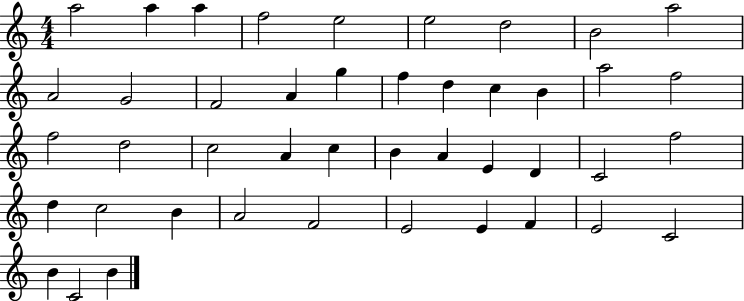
X:1
T:
M:4/4
L:1/8
K:C
a4 a2 a2 | f4 e4 | e4 d4 | B4 a4 |
A4 G4 | F4 A2 g2 | f2 d2 c2 B2 | a4 f4 |
f4 d4 | c4 A2 c2 | B2 A2 E2 D2 | C4 f4 |
d2 c4 B2 | A4 F4 | E4 E2 F2 | E4 C4 |
B2 C4 B2 |]